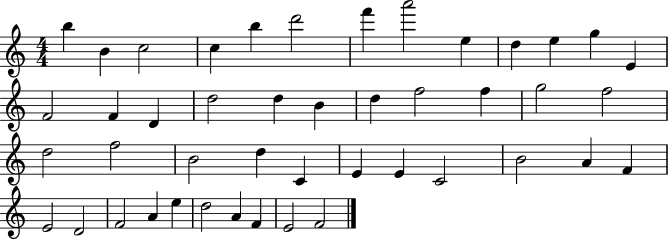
{
  \clef treble
  \numericTimeSignature
  \time 4/4
  \key c \major
  b''4 b'4 c''2 | c''4 b''4 d'''2 | f'''4 a'''2 e''4 | d''4 e''4 g''4 e'4 | \break f'2 f'4 d'4 | d''2 d''4 b'4 | d''4 f''2 f''4 | g''2 f''2 | \break d''2 f''2 | b'2 d''4 c'4 | e'4 e'4 c'2 | b'2 a'4 f'4 | \break e'2 d'2 | f'2 a'4 e''4 | d''2 a'4 f'4 | e'2 f'2 | \break \bar "|."
}